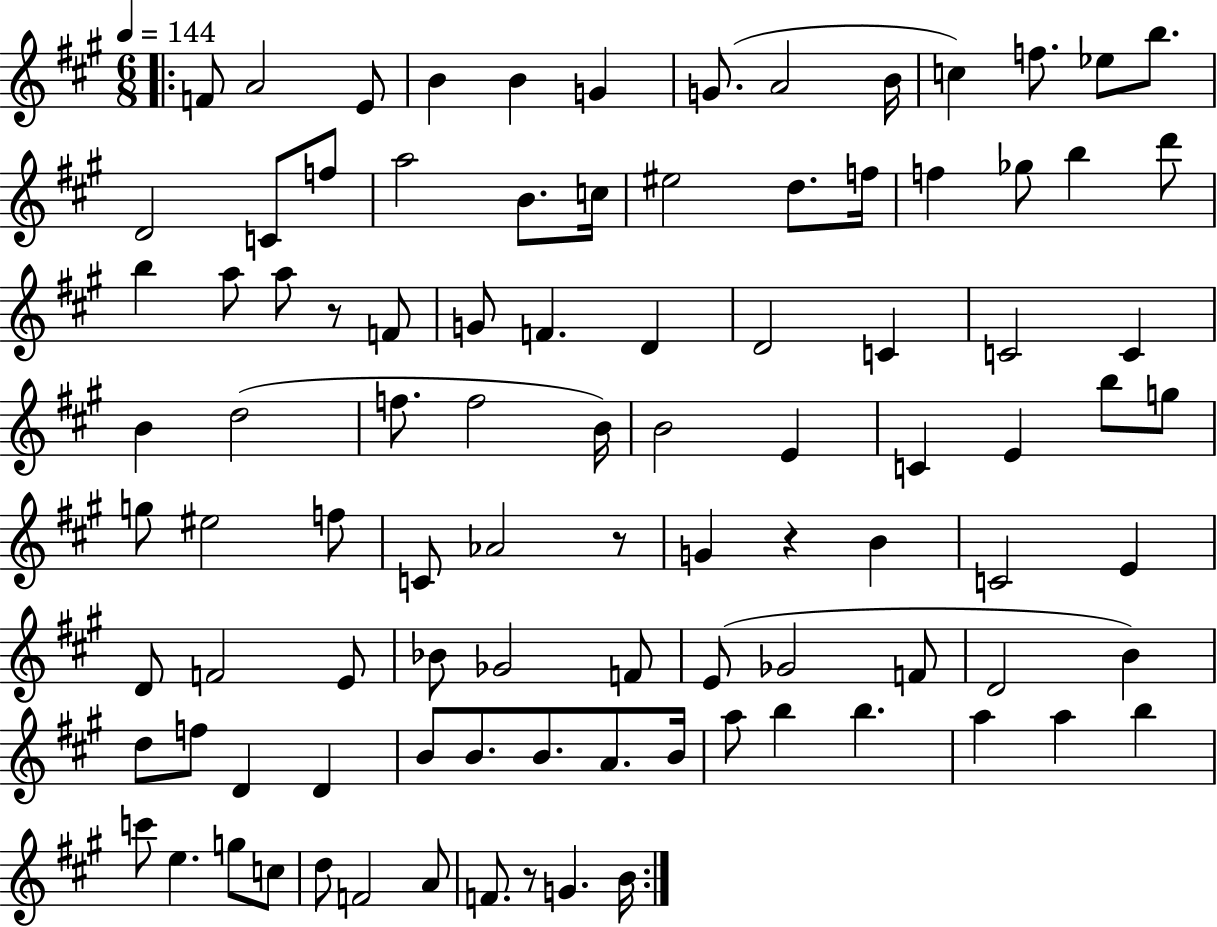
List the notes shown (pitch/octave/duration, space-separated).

F4/e A4/h E4/e B4/q B4/q G4/q G4/e. A4/h B4/s C5/q F5/e. Eb5/e B5/e. D4/h C4/e F5/e A5/h B4/e. C5/s E#5/h D5/e. F5/s F5/q Gb5/e B5/q D6/e B5/q A5/e A5/e R/e F4/e G4/e F4/q. D4/q D4/h C4/q C4/h C4/q B4/q D5/h F5/e. F5/h B4/s B4/h E4/q C4/q E4/q B5/e G5/e G5/e E#5/h F5/e C4/e Ab4/h R/e G4/q R/q B4/q C4/h E4/q D4/e F4/h E4/e Bb4/e Gb4/h F4/e E4/e Gb4/h F4/e D4/h B4/q D5/e F5/e D4/q D4/q B4/e B4/e. B4/e. A4/e. B4/s A5/e B5/q B5/q. A5/q A5/q B5/q C6/e E5/q. G5/e C5/e D5/e F4/h A4/e F4/e. R/e G4/q. B4/s